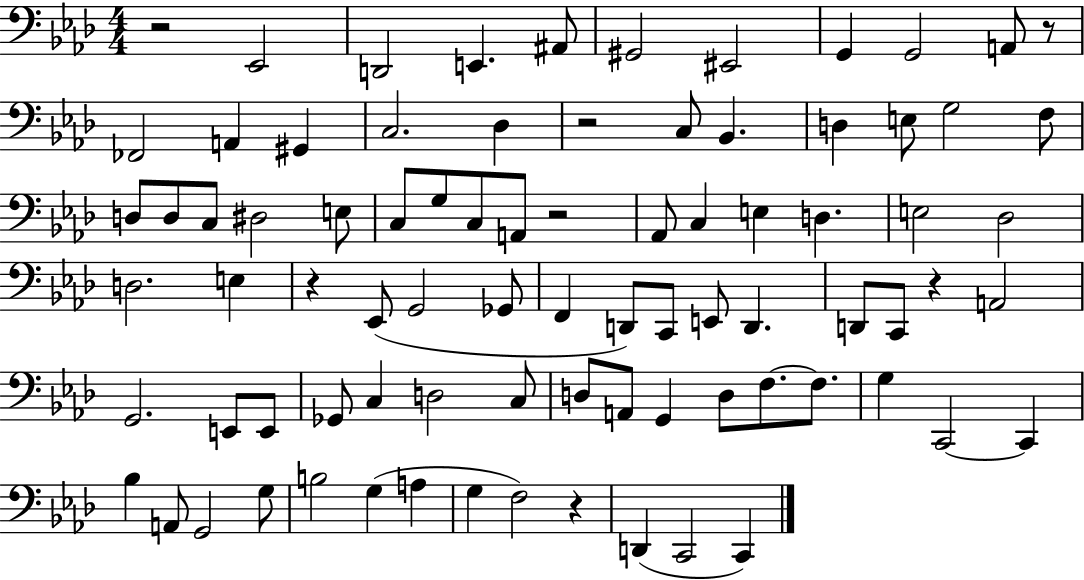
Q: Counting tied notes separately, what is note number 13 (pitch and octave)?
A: C3